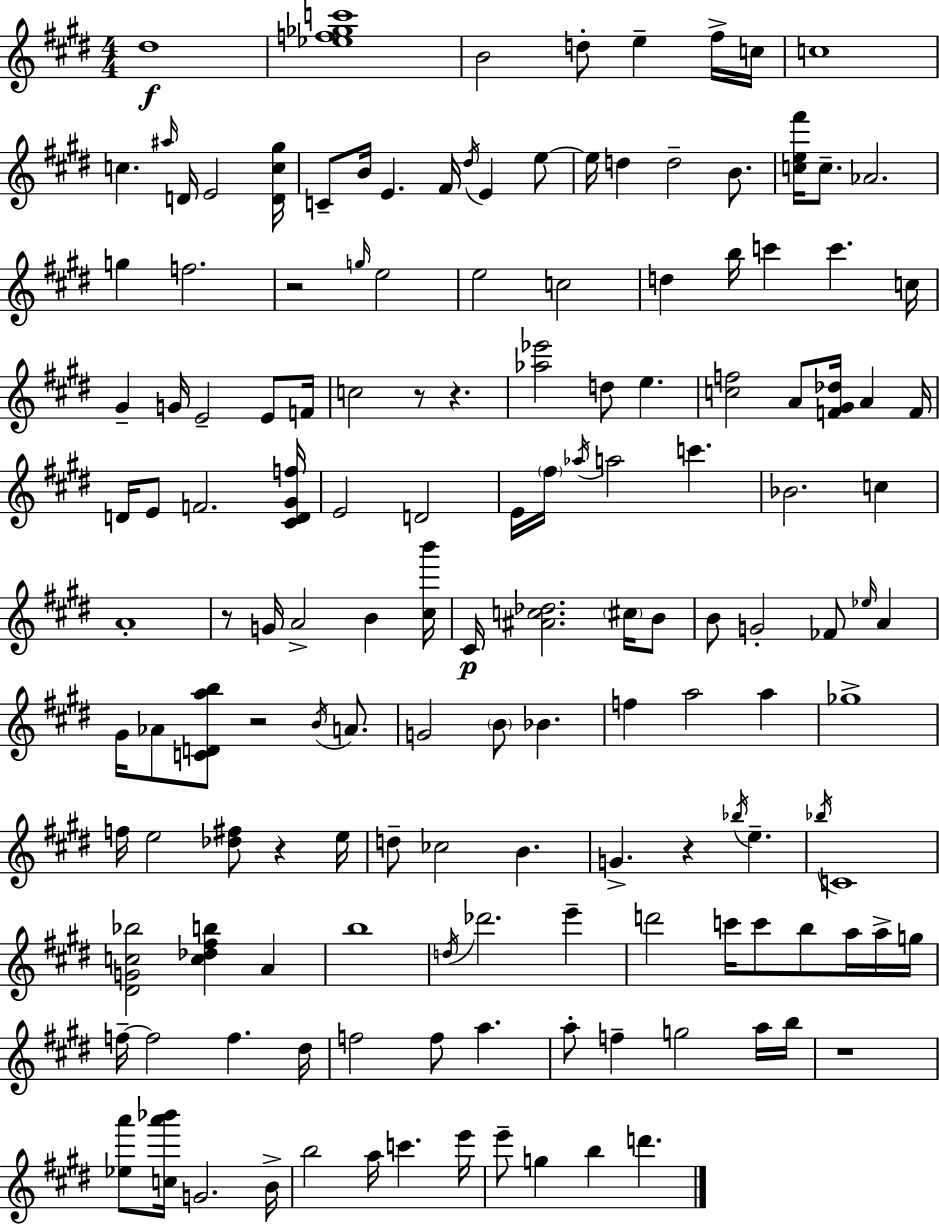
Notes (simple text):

D#5/w [Eb5,F5,Gb5,C6]/w B4/h D5/e E5/q F#5/s C5/s C5/w C5/q. {A#5/s} D4/s E4/h [D4,C5,G#5]/s C4/e B4/s E4/q. F#4/s {D#5/s} E4/q E5/e E5/s D5/q D5/h B4/e. [C5,E5,F#6]/s C5/e. Ab4/h. G5/q F5/h. R/h {G5/s} E5/h E5/h C5/h D5/q B5/s C6/q C6/q. C5/s G#4/q G4/s E4/h E4/e F4/s C5/h R/e R/q. [Ab5,Eb6]/h D5/e E5/q. [C5,F5]/h A4/e [F4,G#4,Db5]/s A4/q F4/s D4/s E4/e F4/h. [C#4,D4,G#4,F5]/s E4/h D4/h E4/s F#5/s {Ab5/s} A5/h C6/q. Bb4/h. C5/q A4/w R/e G4/s A4/h B4/q [C#5,B6]/s C#4/s [A#4,C5,Db5]/h. C#5/s B4/e B4/e G4/h Fb4/e {Eb5/s} A4/q G#4/s Ab4/e [C4,D4,A5,B5]/e R/h {B4/s} A4/e. G4/h B4/e Bb4/q. F5/q A5/h A5/q Gb5/w F5/s E5/h [Db5,F#5]/e R/q E5/s D5/e Cb5/h B4/q. G4/q. R/q {Bb5/s} E5/q. {Bb5/s} C4/w [D#4,G4,C5,Bb5]/h [C5,Db5,F#5,B5]/q A4/q B5/w {D5/s} Db6/h. E6/q D6/h C6/s C6/e B5/e A5/s A5/s G5/s F5/s F5/h F5/q. D#5/s F5/h F5/e A5/q. A5/e F5/q G5/h A5/s B5/s R/w [Eb5,A6]/e [C5,A6,Bb6]/s G4/h. B4/s B5/h A5/s C6/q. E6/s E6/e G5/q B5/q D6/q.